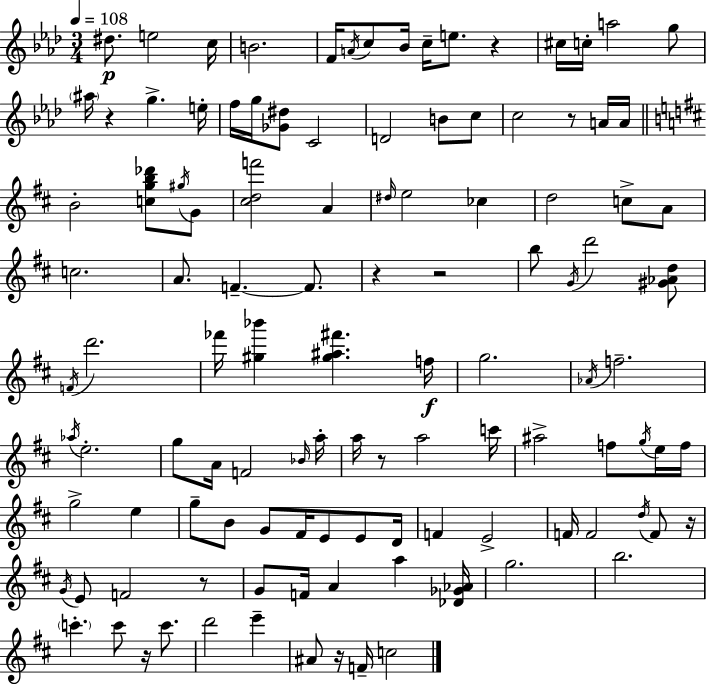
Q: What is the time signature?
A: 3/4